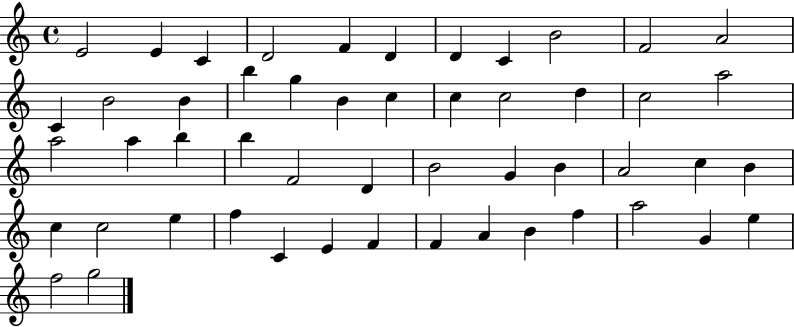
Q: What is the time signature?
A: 4/4